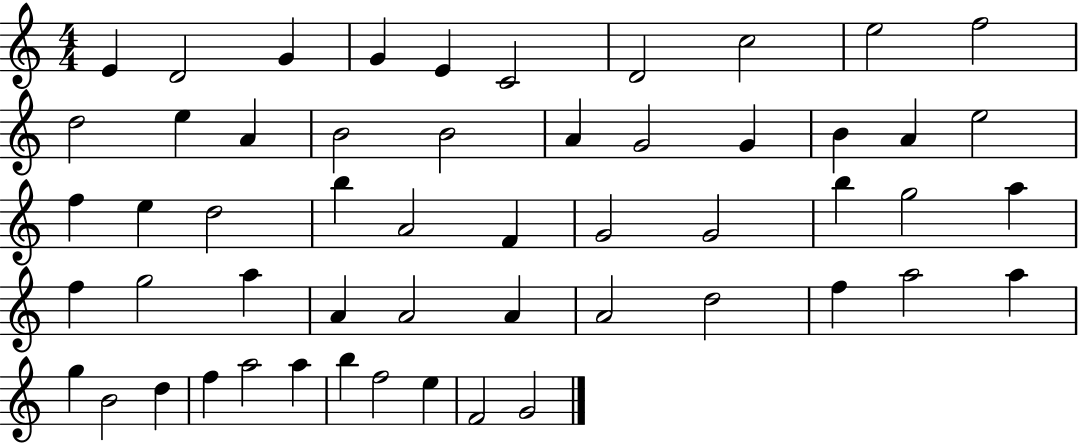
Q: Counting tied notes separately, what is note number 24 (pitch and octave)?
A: D5